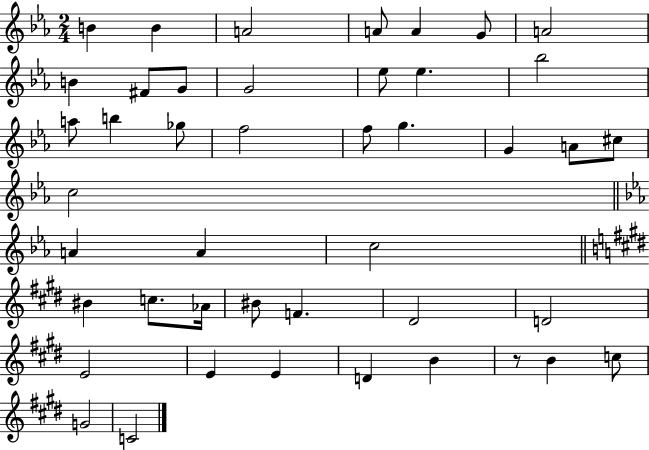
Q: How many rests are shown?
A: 1